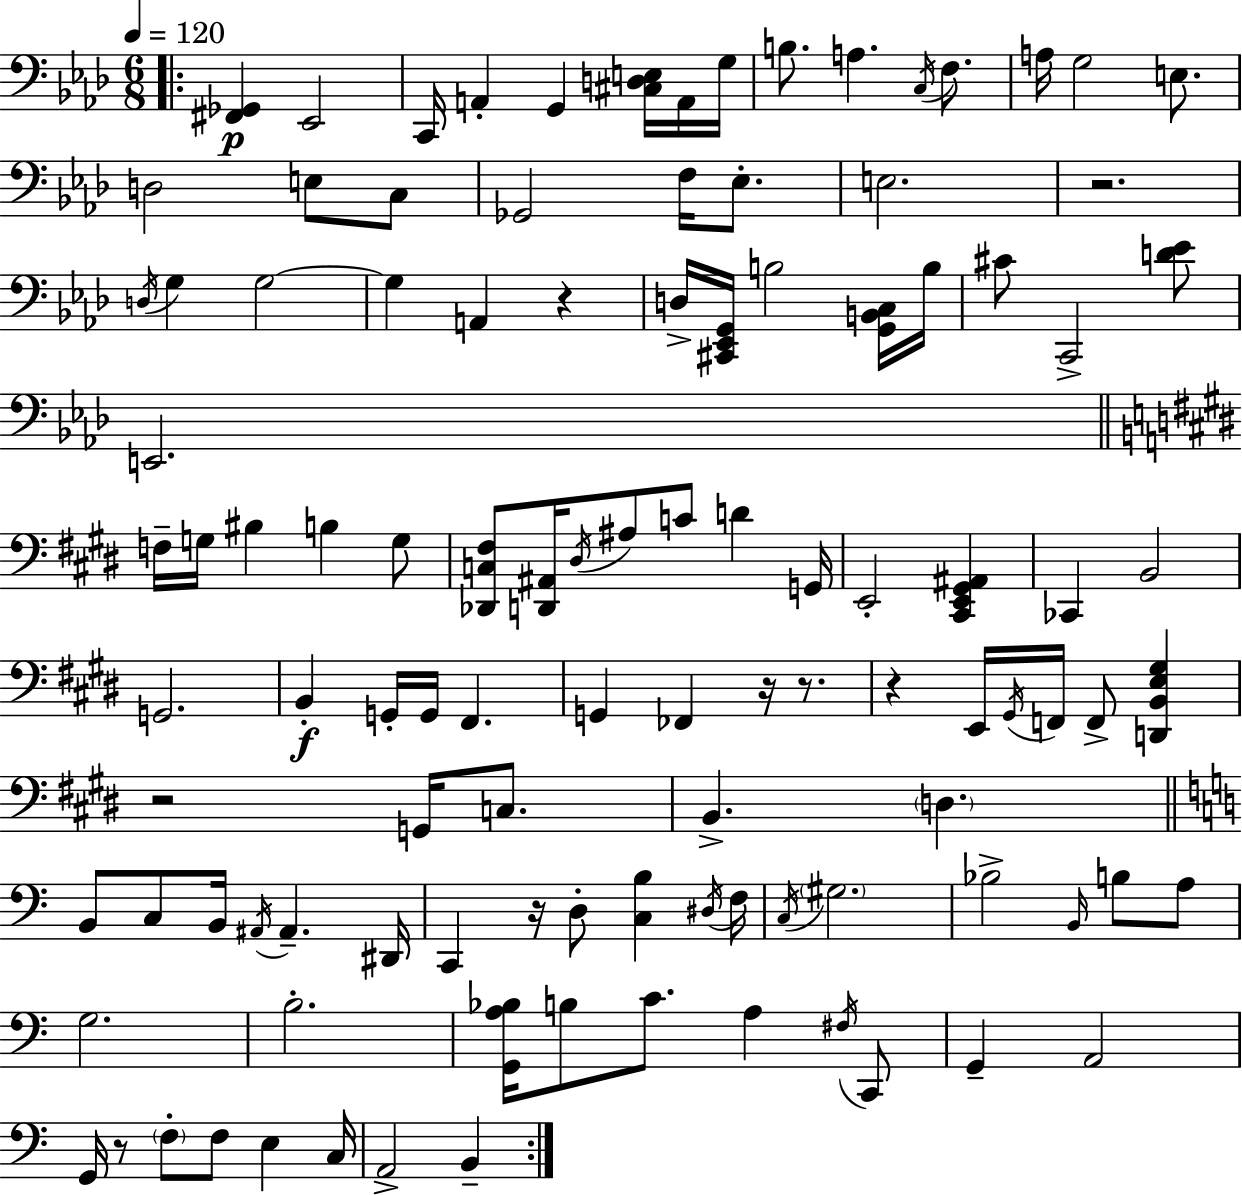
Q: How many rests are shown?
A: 8